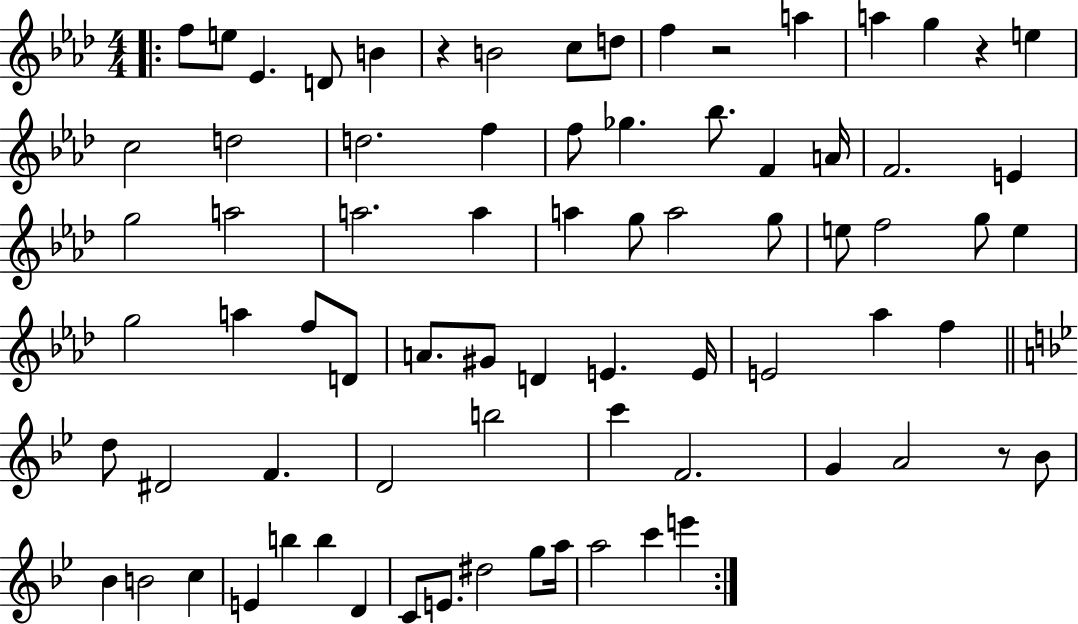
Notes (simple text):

F5/e E5/e Eb4/q. D4/e B4/q R/q B4/h C5/e D5/e F5/q R/h A5/q A5/q G5/q R/q E5/q C5/h D5/h D5/h. F5/q F5/e Gb5/q. Bb5/e. F4/q A4/s F4/h. E4/q G5/h A5/h A5/h. A5/q A5/q G5/e A5/h G5/e E5/e F5/h G5/e E5/q G5/h A5/q F5/e D4/e A4/e. G#4/e D4/q E4/q. E4/s E4/h Ab5/q F5/q D5/e D#4/h F4/q. D4/h B5/h C6/q F4/h. G4/q A4/h R/e Bb4/e Bb4/q B4/h C5/q E4/q B5/q B5/q D4/q C4/e E4/e. D#5/h G5/e A5/s A5/h C6/q E6/q